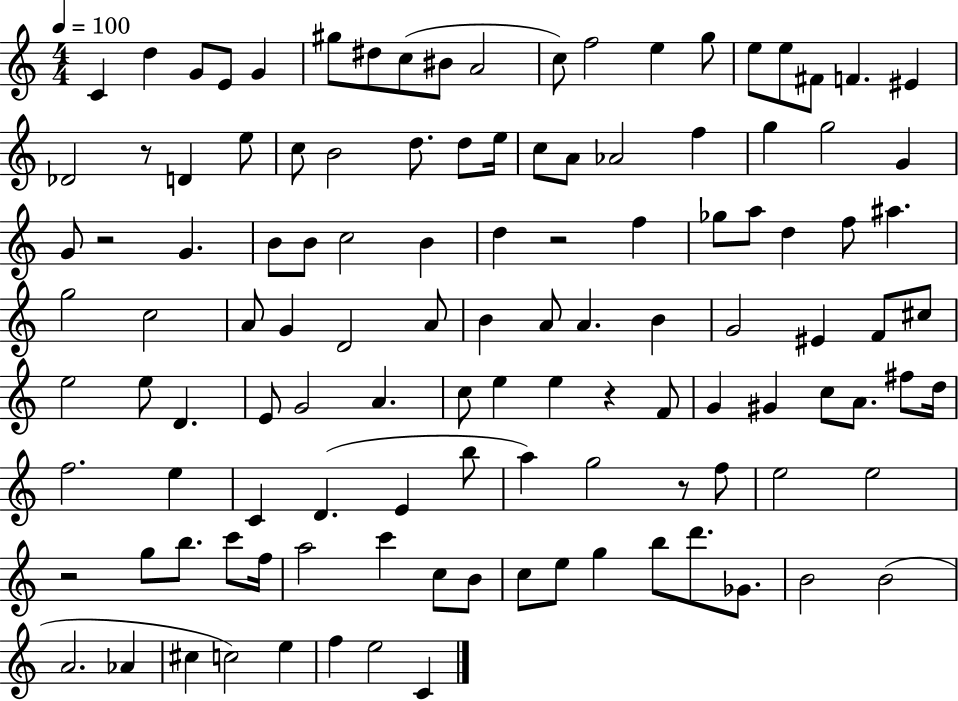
{
  \clef treble
  \numericTimeSignature
  \time 4/4
  \key c \major
  \tempo 4 = 100
  c'4 d''4 g'8 e'8 g'4 | gis''8 dis''8 c''8( bis'8 a'2 | c''8) f''2 e''4 g''8 | e''8 e''8 fis'8 f'4. eis'4 | \break des'2 r8 d'4 e''8 | c''8 b'2 d''8. d''8 e''16 | c''8 a'8 aes'2 f''4 | g''4 g''2 g'4 | \break g'8 r2 g'4. | b'8 b'8 c''2 b'4 | d''4 r2 f''4 | ges''8 a''8 d''4 f''8 ais''4. | \break g''2 c''2 | a'8 g'4 d'2 a'8 | b'4 a'8 a'4. b'4 | g'2 eis'4 f'8 cis''8 | \break e''2 e''8 d'4. | e'8 g'2 a'4. | c''8 e''4 e''4 r4 f'8 | g'4 gis'4 c''8 a'8. fis''8 d''16 | \break f''2. e''4 | c'4 d'4.( e'4 b''8 | a''4) g''2 r8 f''8 | e''2 e''2 | \break r2 g''8 b''8. c'''8 f''16 | a''2 c'''4 c''8 b'8 | c''8 e''8 g''4 b''8 d'''8. ges'8. | b'2 b'2( | \break a'2. aes'4 | cis''4 c''2) e''4 | f''4 e''2 c'4 | \bar "|."
}